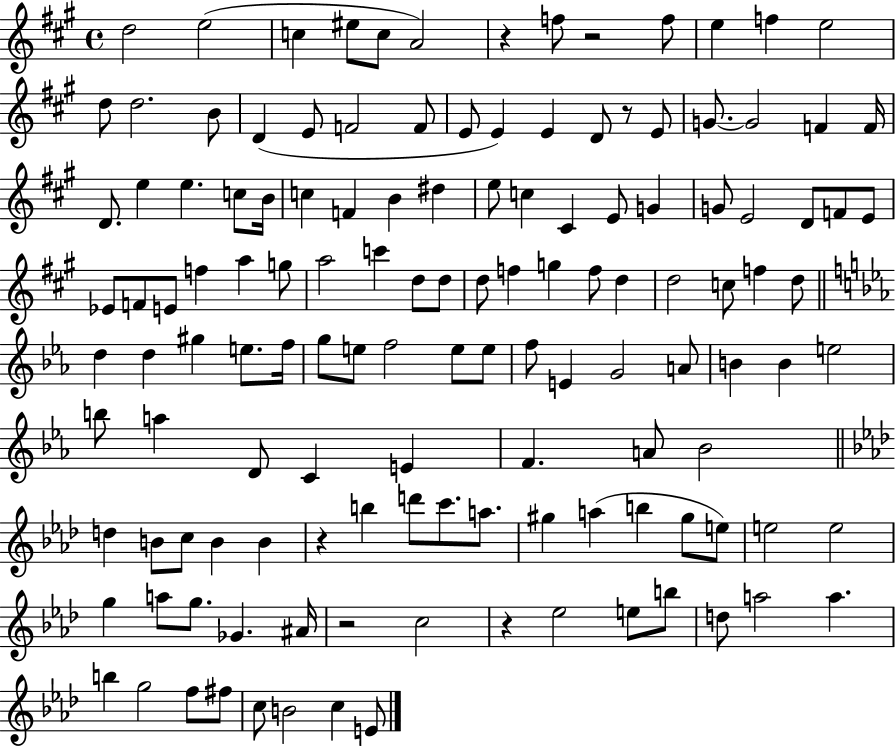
{
  \clef treble
  \time 4/4
  \defaultTimeSignature
  \key a \major
  d''2 e''2( | c''4 eis''8 c''8 a'2) | r4 f''8 r2 f''8 | e''4 f''4 e''2 | \break d''8 d''2. b'8 | d'4( e'8 f'2 f'8 | e'8 e'4) e'4 d'8 r8 e'8 | g'8.~ g'2 f'4 f'16 | \break d'8. e''4 e''4. c''8 b'16 | c''4 f'4 b'4 dis''4 | e''8 c''4 cis'4 e'8 g'4 | g'8 e'2 d'8 f'8 e'8 | \break ees'8 f'8 e'8 f''4 a''4 g''8 | a''2 c'''4 d''8 d''8 | d''8 f''4 g''4 f''8 d''4 | d''2 c''8 f''4 d''8 | \break \bar "||" \break \key c \minor d''4 d''4 gis''4 e''8. f''16 | g''8 e''8 f''2 e''8 e''8 | f''8 e'4 g'2 a'8 | b'4 b'4 e''2 | \break b''8 a''4 d'8 c'4 e'4 | f'4. a'8 bes'2 | \bar "||" \break \key f \minor d''4 b'8 c''8 b'4 b'4 | r4 b''4 d'''8 c'''8. a''8. | gis''4 a''4( b''4 gis''8 e''8) | e''2 e''2 | \break g''4 a''8 g''8. ges'4. ais'16 | r2 c''2 | r4 ees''2 e''8 b''8 | d''8 a''2 a''4. | \break b''4 g''2 f''8 fis''8 | c''8 b'2 c''4 e'8 | \bar "|."
}